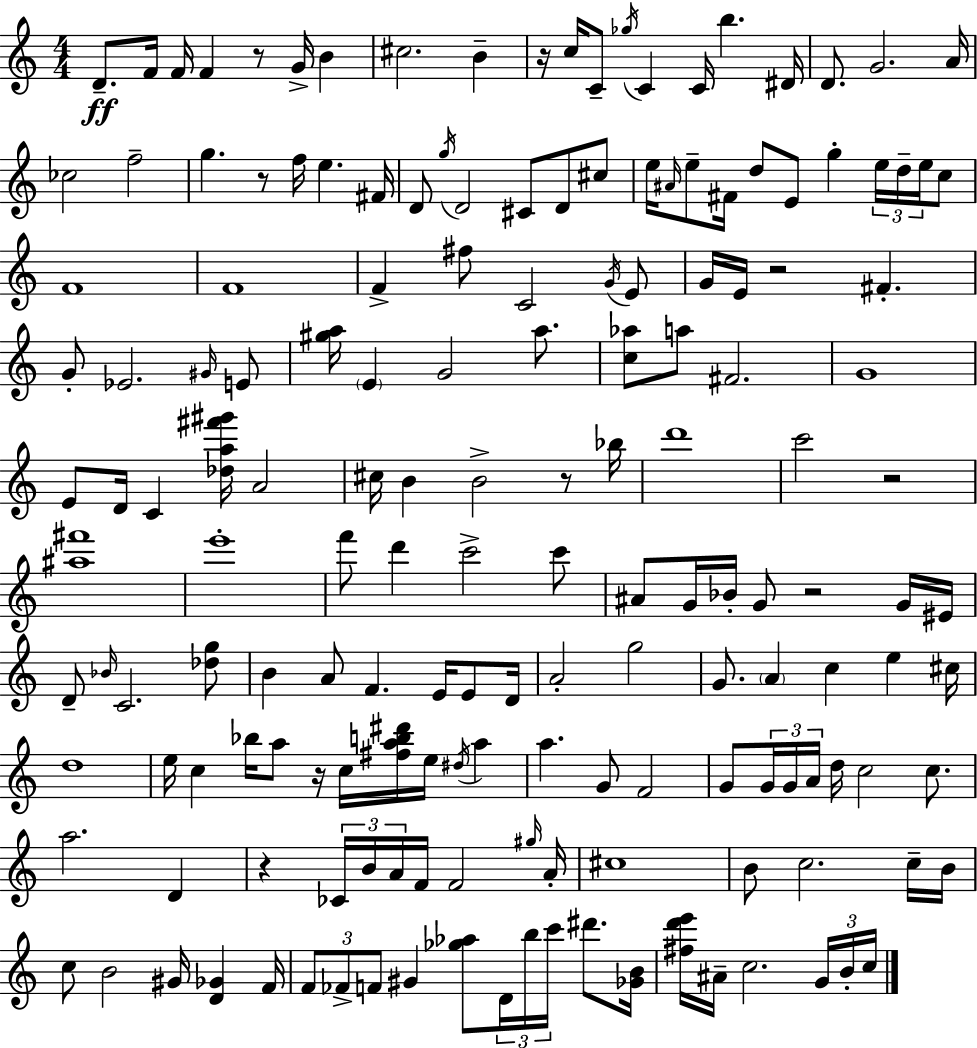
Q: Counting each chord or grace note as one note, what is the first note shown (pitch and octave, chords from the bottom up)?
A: D4